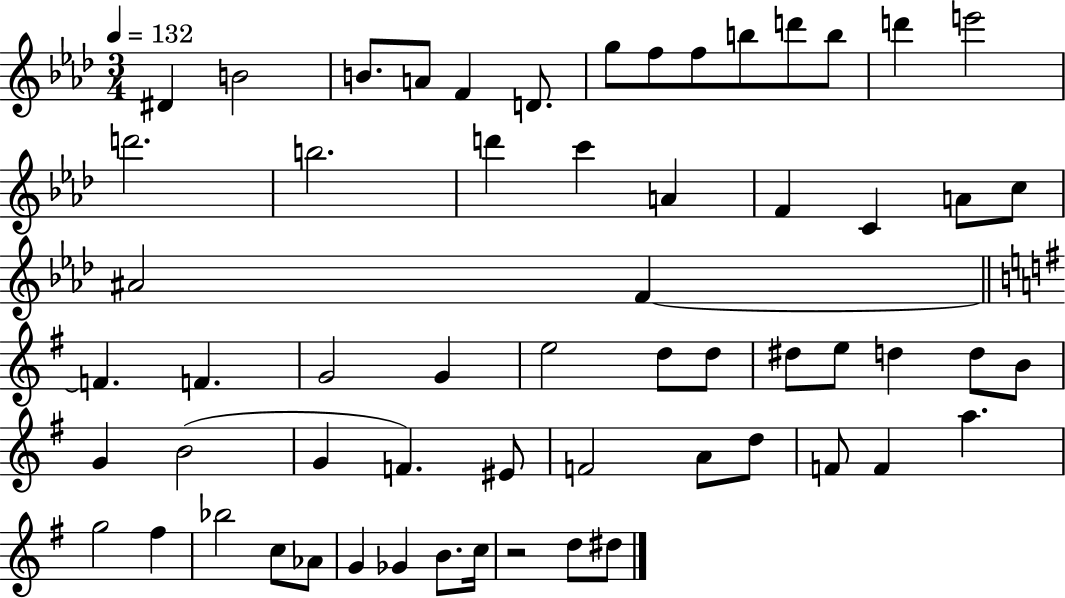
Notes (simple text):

D#4/q B4/h B4/e. A4/e F4/q D4/e. G5/e F5/e F5/e B5/e D6/e B5/e D6/q E6/h D6/h. B5/h. D6/q C6/q A4/q F4/q C4/q A4/e C5/e A#4/h F4/q F4/q. F4/q. G4/h G4/q E5/h D5/e D5/e D#5/e E5/e D5/q D5/e B4/e G4/q B4/h G4/q F4/q. E#4/e F4/h A4/e D5/e F4/e F4/q A5/q. G5/h F#5/q Bb5/h C5/e Ab4/e G4/q Gb4/q B4/e. C5/s R/h D5/e D#5/e